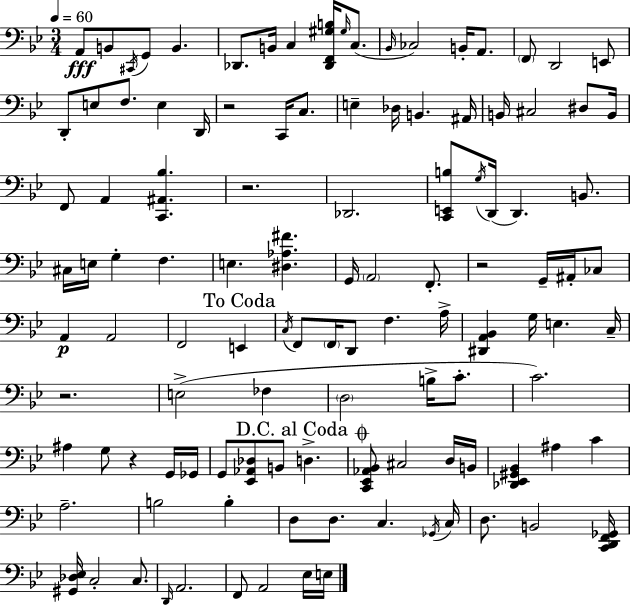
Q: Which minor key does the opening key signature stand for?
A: G minor